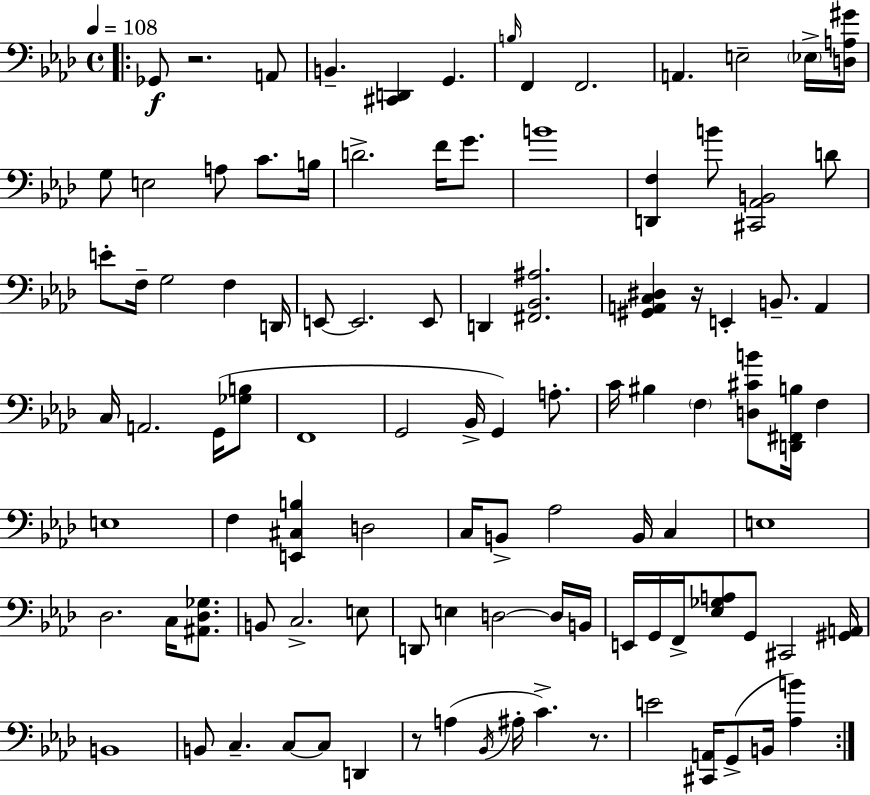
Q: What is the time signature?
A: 4/4